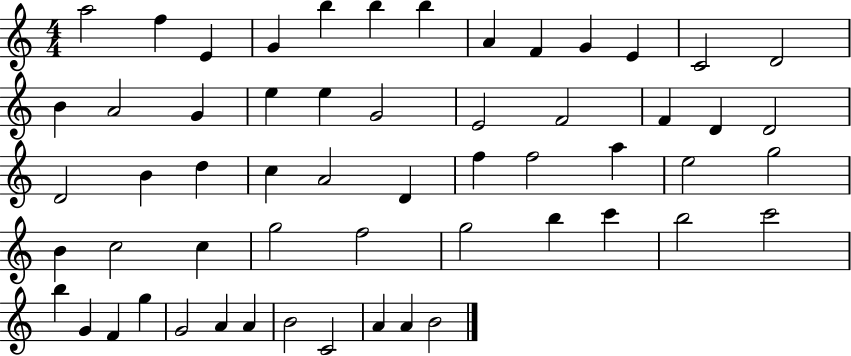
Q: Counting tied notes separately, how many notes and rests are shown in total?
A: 57